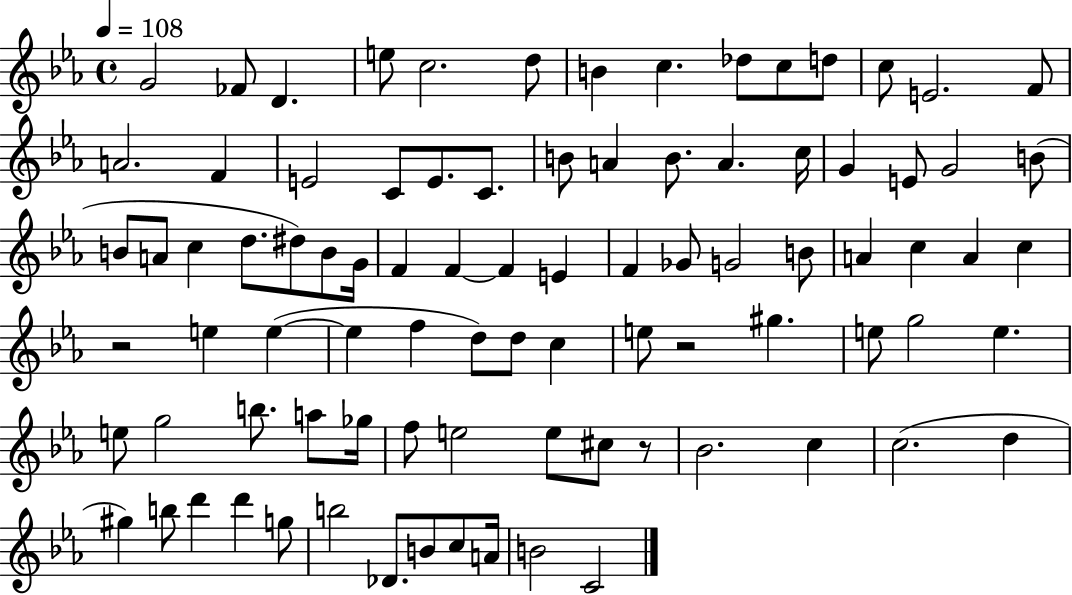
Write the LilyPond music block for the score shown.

{
  \clef treble
  \time 4/4
  \defaultTimeSignature
  \key ees \major
  \tempo 4 = 108
  g'2 fes'8 d'4. | e''8 c''2. d''8 | b'4 c''4. des''8 c''8 d''8 | c''8 e'2. f'8 | \break a'2. f'4 | e'2 c'8 e'8. c'8. | b'8 a'4 b'8. a'4. c''16 | g'4 e'8 g'2 b'8( | \break b'8 a'8 c''4 d''8. dis''8) b'8 g'16 | f'4 f'4~ f'4 e'4 | f'4 ges'8 g'2 b'8 | a'4 c''4 a'4 c''4 | \break r2 e''4 e''4~( | e''4 f''4 d''8) d''8 c''4 | e''8 r2 gis''4. | e''8 g''2 e''4. | \break e''8 g''2 b''8. a''8 ges''16 | f''8 e''2 e''8 cis''8 r8 | bes'2. c''4 | c''2.( d''4 | \break gis''4) b''8 d'''4 d'''4 g''8 | b''2 des'8. b'8 c''8 a'16 | b'2 c'2 | \bar "|."
}